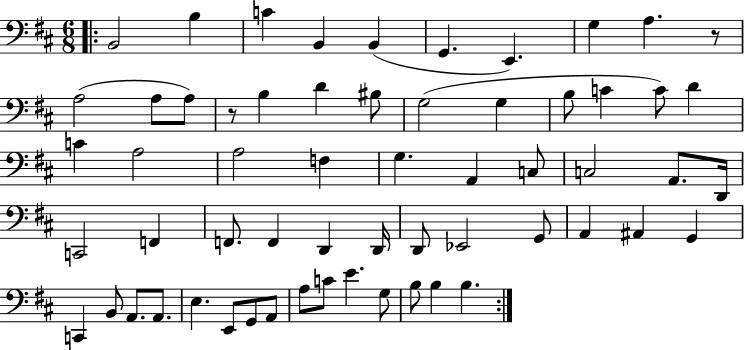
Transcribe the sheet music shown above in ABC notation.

X:1
T:
M:6/8
L:1/8
K:D clef=bass
|: B,,4 B,2 | =C2 B,,2 (B,,2 | G,,3 E,,3) | G,2 A,3 z |
(A,4 A, A,) | z B,2 D2 ^B, | (G,4 G,2 | B, =C2 =C) D2 |
=C2 A,4 | A,4 =F,2 | G,3 A,,2 =C, | =C,4 A,,3/2 D,,/2 |
=C,,4 =F,,2 | =F,,3/2 =F,,2 D,,2 D,,/2 | D,, _E,,4 G,, | A,,2 ^A,,2 G,,2 |
=C,,2 B,, A,,3/2 A,,3/2 | E,3 E,, G,, A,, | A, =C E3 G, | B, B,2 B,3 :|